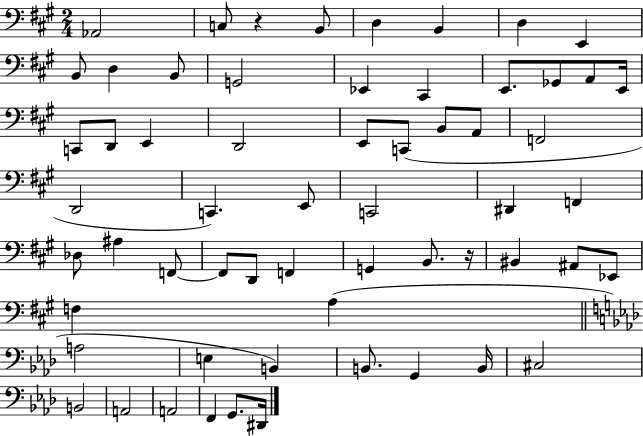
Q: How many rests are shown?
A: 2